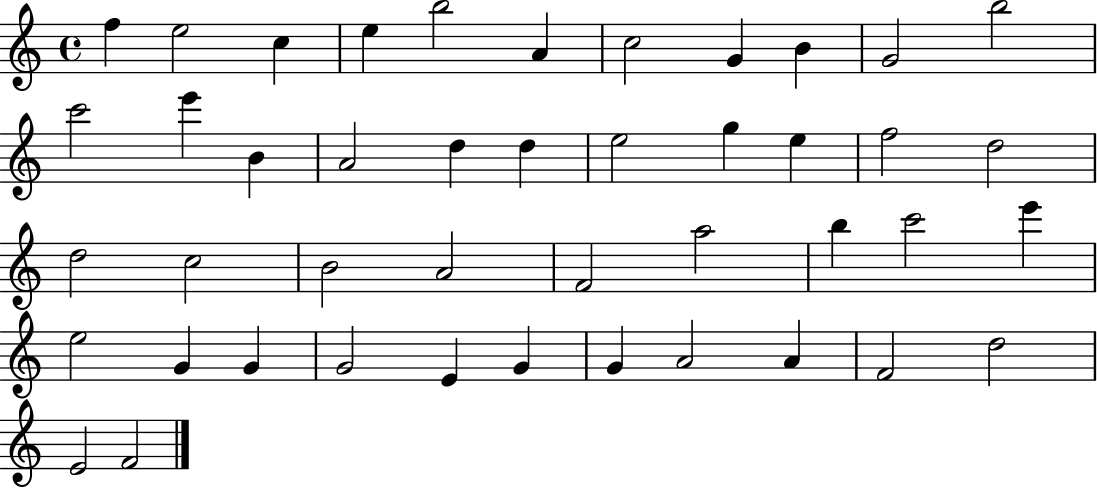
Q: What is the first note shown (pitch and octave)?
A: F5